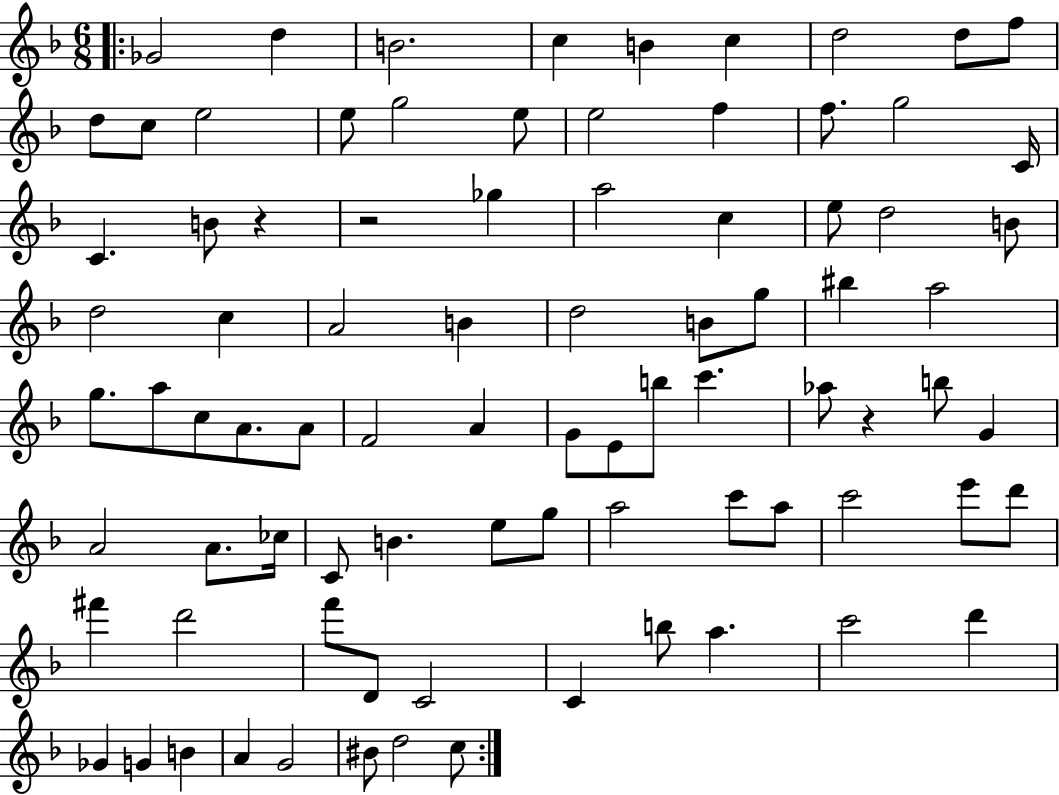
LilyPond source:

{
  \clef treble
  \numericTimeSignature
  \time 6/8
  \key f \major
  \repeat volta 2 { \bar ".|:" ges'2 d''4 | b'2. | c''4 b'4 c''4 | d''2 d''8 f''8 | \break d''8 c''8 e''2 | e''8 g''2 e''8 | e''2 f''4 | f''8. g''2 c'16 | \break c'4. b'8 r4 | r2 ges''4 | a''2 c''4 | e''8 d''2 b'8 | \break d''2 c''4 | a'2 b'4 | d''2 b'8 g''8 | bis''4 a''2 | \break g''8. a''8 c''8 a'8. a'8 | f'2 a'4 | g'8 e'8 b''8 c'''4. | aes''8 r4 b''8 g'4 | \break a'2 a'8. ces''16 | c'8 b'4. e''8 g''8 | a''2 c'''8 a''8 | c'''2 e'''8 d'''8 | \break fis'''4 d'''2 | f'''8 d'8 c'2 | c'4 b''8 a''4. | c'''2 d'''4 | \break ges'4 g'4 b'4 | a'4 g'2 | bis'8 d''2 c''8 | }
}